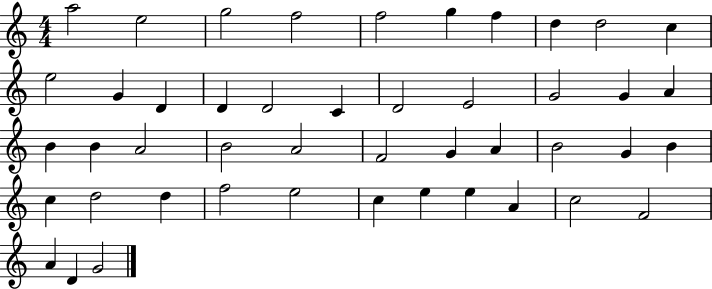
{
  \clef treble
  \numericTimeSignature
  \time 4/4
  \key c \major
  a''2 e''2 | g''2 f''2 | f''2 g''4 f''4 | d''4 d''2 c''4 | \break e''2 g'4 d'4 | d'4 d'2 c'4 | d'2 e'2 | g'2 g'4 a'4 | \break b'4 b'4 a'2 | b'2 a'2 | f'2 g'4 a'4 | b'2 g'4 b'4 | \break c''4 d''2 d''4 | f''2 e''2 | c''4 e''4 e''4 a'4 | c''2 f'2 | \break a'4 d'4 g'2 | \bar "|."
}